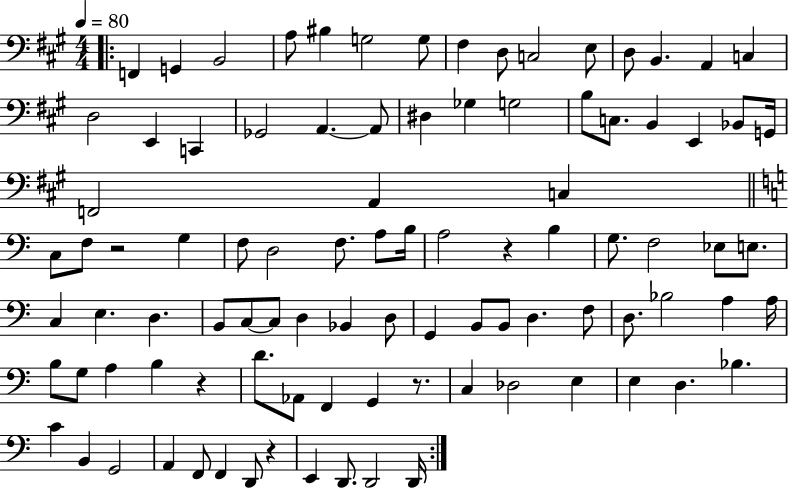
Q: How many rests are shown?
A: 5